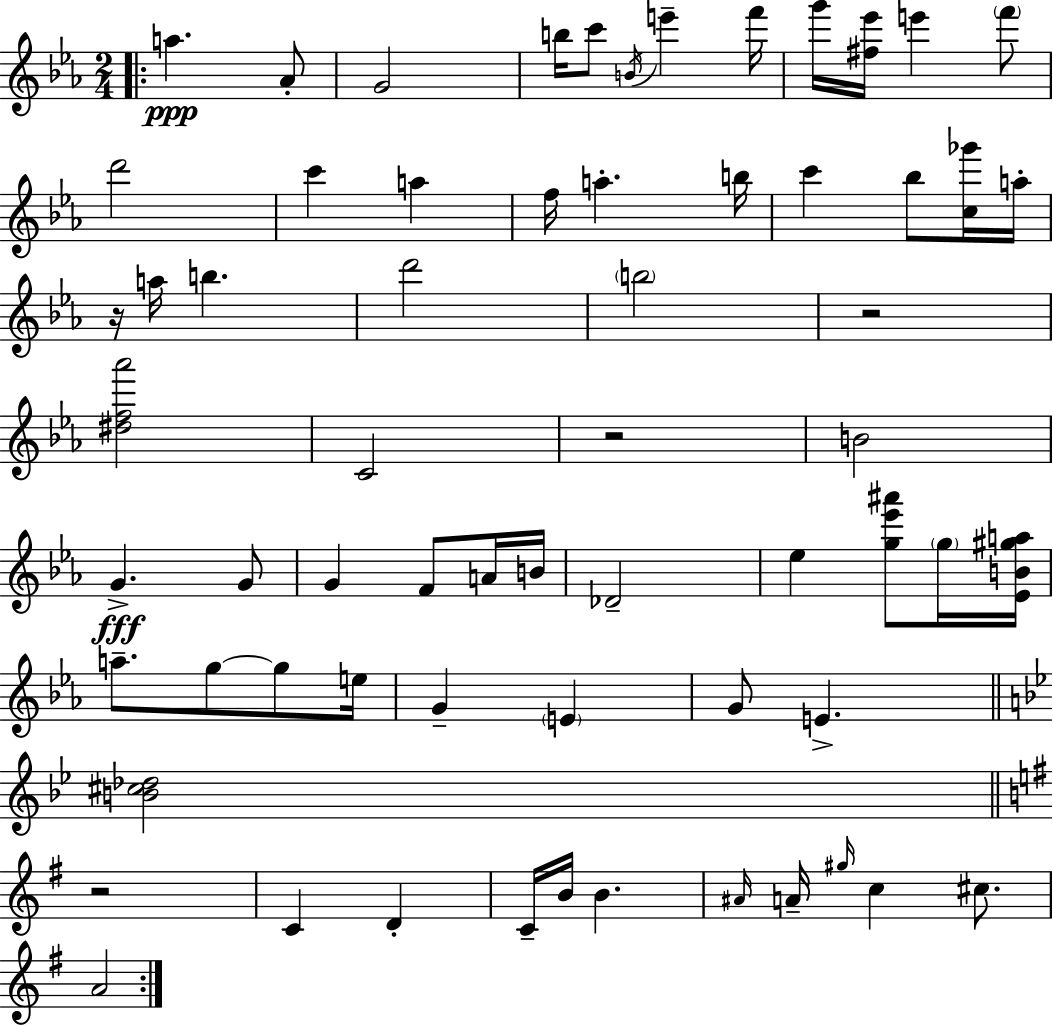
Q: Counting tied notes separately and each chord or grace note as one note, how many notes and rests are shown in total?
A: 64